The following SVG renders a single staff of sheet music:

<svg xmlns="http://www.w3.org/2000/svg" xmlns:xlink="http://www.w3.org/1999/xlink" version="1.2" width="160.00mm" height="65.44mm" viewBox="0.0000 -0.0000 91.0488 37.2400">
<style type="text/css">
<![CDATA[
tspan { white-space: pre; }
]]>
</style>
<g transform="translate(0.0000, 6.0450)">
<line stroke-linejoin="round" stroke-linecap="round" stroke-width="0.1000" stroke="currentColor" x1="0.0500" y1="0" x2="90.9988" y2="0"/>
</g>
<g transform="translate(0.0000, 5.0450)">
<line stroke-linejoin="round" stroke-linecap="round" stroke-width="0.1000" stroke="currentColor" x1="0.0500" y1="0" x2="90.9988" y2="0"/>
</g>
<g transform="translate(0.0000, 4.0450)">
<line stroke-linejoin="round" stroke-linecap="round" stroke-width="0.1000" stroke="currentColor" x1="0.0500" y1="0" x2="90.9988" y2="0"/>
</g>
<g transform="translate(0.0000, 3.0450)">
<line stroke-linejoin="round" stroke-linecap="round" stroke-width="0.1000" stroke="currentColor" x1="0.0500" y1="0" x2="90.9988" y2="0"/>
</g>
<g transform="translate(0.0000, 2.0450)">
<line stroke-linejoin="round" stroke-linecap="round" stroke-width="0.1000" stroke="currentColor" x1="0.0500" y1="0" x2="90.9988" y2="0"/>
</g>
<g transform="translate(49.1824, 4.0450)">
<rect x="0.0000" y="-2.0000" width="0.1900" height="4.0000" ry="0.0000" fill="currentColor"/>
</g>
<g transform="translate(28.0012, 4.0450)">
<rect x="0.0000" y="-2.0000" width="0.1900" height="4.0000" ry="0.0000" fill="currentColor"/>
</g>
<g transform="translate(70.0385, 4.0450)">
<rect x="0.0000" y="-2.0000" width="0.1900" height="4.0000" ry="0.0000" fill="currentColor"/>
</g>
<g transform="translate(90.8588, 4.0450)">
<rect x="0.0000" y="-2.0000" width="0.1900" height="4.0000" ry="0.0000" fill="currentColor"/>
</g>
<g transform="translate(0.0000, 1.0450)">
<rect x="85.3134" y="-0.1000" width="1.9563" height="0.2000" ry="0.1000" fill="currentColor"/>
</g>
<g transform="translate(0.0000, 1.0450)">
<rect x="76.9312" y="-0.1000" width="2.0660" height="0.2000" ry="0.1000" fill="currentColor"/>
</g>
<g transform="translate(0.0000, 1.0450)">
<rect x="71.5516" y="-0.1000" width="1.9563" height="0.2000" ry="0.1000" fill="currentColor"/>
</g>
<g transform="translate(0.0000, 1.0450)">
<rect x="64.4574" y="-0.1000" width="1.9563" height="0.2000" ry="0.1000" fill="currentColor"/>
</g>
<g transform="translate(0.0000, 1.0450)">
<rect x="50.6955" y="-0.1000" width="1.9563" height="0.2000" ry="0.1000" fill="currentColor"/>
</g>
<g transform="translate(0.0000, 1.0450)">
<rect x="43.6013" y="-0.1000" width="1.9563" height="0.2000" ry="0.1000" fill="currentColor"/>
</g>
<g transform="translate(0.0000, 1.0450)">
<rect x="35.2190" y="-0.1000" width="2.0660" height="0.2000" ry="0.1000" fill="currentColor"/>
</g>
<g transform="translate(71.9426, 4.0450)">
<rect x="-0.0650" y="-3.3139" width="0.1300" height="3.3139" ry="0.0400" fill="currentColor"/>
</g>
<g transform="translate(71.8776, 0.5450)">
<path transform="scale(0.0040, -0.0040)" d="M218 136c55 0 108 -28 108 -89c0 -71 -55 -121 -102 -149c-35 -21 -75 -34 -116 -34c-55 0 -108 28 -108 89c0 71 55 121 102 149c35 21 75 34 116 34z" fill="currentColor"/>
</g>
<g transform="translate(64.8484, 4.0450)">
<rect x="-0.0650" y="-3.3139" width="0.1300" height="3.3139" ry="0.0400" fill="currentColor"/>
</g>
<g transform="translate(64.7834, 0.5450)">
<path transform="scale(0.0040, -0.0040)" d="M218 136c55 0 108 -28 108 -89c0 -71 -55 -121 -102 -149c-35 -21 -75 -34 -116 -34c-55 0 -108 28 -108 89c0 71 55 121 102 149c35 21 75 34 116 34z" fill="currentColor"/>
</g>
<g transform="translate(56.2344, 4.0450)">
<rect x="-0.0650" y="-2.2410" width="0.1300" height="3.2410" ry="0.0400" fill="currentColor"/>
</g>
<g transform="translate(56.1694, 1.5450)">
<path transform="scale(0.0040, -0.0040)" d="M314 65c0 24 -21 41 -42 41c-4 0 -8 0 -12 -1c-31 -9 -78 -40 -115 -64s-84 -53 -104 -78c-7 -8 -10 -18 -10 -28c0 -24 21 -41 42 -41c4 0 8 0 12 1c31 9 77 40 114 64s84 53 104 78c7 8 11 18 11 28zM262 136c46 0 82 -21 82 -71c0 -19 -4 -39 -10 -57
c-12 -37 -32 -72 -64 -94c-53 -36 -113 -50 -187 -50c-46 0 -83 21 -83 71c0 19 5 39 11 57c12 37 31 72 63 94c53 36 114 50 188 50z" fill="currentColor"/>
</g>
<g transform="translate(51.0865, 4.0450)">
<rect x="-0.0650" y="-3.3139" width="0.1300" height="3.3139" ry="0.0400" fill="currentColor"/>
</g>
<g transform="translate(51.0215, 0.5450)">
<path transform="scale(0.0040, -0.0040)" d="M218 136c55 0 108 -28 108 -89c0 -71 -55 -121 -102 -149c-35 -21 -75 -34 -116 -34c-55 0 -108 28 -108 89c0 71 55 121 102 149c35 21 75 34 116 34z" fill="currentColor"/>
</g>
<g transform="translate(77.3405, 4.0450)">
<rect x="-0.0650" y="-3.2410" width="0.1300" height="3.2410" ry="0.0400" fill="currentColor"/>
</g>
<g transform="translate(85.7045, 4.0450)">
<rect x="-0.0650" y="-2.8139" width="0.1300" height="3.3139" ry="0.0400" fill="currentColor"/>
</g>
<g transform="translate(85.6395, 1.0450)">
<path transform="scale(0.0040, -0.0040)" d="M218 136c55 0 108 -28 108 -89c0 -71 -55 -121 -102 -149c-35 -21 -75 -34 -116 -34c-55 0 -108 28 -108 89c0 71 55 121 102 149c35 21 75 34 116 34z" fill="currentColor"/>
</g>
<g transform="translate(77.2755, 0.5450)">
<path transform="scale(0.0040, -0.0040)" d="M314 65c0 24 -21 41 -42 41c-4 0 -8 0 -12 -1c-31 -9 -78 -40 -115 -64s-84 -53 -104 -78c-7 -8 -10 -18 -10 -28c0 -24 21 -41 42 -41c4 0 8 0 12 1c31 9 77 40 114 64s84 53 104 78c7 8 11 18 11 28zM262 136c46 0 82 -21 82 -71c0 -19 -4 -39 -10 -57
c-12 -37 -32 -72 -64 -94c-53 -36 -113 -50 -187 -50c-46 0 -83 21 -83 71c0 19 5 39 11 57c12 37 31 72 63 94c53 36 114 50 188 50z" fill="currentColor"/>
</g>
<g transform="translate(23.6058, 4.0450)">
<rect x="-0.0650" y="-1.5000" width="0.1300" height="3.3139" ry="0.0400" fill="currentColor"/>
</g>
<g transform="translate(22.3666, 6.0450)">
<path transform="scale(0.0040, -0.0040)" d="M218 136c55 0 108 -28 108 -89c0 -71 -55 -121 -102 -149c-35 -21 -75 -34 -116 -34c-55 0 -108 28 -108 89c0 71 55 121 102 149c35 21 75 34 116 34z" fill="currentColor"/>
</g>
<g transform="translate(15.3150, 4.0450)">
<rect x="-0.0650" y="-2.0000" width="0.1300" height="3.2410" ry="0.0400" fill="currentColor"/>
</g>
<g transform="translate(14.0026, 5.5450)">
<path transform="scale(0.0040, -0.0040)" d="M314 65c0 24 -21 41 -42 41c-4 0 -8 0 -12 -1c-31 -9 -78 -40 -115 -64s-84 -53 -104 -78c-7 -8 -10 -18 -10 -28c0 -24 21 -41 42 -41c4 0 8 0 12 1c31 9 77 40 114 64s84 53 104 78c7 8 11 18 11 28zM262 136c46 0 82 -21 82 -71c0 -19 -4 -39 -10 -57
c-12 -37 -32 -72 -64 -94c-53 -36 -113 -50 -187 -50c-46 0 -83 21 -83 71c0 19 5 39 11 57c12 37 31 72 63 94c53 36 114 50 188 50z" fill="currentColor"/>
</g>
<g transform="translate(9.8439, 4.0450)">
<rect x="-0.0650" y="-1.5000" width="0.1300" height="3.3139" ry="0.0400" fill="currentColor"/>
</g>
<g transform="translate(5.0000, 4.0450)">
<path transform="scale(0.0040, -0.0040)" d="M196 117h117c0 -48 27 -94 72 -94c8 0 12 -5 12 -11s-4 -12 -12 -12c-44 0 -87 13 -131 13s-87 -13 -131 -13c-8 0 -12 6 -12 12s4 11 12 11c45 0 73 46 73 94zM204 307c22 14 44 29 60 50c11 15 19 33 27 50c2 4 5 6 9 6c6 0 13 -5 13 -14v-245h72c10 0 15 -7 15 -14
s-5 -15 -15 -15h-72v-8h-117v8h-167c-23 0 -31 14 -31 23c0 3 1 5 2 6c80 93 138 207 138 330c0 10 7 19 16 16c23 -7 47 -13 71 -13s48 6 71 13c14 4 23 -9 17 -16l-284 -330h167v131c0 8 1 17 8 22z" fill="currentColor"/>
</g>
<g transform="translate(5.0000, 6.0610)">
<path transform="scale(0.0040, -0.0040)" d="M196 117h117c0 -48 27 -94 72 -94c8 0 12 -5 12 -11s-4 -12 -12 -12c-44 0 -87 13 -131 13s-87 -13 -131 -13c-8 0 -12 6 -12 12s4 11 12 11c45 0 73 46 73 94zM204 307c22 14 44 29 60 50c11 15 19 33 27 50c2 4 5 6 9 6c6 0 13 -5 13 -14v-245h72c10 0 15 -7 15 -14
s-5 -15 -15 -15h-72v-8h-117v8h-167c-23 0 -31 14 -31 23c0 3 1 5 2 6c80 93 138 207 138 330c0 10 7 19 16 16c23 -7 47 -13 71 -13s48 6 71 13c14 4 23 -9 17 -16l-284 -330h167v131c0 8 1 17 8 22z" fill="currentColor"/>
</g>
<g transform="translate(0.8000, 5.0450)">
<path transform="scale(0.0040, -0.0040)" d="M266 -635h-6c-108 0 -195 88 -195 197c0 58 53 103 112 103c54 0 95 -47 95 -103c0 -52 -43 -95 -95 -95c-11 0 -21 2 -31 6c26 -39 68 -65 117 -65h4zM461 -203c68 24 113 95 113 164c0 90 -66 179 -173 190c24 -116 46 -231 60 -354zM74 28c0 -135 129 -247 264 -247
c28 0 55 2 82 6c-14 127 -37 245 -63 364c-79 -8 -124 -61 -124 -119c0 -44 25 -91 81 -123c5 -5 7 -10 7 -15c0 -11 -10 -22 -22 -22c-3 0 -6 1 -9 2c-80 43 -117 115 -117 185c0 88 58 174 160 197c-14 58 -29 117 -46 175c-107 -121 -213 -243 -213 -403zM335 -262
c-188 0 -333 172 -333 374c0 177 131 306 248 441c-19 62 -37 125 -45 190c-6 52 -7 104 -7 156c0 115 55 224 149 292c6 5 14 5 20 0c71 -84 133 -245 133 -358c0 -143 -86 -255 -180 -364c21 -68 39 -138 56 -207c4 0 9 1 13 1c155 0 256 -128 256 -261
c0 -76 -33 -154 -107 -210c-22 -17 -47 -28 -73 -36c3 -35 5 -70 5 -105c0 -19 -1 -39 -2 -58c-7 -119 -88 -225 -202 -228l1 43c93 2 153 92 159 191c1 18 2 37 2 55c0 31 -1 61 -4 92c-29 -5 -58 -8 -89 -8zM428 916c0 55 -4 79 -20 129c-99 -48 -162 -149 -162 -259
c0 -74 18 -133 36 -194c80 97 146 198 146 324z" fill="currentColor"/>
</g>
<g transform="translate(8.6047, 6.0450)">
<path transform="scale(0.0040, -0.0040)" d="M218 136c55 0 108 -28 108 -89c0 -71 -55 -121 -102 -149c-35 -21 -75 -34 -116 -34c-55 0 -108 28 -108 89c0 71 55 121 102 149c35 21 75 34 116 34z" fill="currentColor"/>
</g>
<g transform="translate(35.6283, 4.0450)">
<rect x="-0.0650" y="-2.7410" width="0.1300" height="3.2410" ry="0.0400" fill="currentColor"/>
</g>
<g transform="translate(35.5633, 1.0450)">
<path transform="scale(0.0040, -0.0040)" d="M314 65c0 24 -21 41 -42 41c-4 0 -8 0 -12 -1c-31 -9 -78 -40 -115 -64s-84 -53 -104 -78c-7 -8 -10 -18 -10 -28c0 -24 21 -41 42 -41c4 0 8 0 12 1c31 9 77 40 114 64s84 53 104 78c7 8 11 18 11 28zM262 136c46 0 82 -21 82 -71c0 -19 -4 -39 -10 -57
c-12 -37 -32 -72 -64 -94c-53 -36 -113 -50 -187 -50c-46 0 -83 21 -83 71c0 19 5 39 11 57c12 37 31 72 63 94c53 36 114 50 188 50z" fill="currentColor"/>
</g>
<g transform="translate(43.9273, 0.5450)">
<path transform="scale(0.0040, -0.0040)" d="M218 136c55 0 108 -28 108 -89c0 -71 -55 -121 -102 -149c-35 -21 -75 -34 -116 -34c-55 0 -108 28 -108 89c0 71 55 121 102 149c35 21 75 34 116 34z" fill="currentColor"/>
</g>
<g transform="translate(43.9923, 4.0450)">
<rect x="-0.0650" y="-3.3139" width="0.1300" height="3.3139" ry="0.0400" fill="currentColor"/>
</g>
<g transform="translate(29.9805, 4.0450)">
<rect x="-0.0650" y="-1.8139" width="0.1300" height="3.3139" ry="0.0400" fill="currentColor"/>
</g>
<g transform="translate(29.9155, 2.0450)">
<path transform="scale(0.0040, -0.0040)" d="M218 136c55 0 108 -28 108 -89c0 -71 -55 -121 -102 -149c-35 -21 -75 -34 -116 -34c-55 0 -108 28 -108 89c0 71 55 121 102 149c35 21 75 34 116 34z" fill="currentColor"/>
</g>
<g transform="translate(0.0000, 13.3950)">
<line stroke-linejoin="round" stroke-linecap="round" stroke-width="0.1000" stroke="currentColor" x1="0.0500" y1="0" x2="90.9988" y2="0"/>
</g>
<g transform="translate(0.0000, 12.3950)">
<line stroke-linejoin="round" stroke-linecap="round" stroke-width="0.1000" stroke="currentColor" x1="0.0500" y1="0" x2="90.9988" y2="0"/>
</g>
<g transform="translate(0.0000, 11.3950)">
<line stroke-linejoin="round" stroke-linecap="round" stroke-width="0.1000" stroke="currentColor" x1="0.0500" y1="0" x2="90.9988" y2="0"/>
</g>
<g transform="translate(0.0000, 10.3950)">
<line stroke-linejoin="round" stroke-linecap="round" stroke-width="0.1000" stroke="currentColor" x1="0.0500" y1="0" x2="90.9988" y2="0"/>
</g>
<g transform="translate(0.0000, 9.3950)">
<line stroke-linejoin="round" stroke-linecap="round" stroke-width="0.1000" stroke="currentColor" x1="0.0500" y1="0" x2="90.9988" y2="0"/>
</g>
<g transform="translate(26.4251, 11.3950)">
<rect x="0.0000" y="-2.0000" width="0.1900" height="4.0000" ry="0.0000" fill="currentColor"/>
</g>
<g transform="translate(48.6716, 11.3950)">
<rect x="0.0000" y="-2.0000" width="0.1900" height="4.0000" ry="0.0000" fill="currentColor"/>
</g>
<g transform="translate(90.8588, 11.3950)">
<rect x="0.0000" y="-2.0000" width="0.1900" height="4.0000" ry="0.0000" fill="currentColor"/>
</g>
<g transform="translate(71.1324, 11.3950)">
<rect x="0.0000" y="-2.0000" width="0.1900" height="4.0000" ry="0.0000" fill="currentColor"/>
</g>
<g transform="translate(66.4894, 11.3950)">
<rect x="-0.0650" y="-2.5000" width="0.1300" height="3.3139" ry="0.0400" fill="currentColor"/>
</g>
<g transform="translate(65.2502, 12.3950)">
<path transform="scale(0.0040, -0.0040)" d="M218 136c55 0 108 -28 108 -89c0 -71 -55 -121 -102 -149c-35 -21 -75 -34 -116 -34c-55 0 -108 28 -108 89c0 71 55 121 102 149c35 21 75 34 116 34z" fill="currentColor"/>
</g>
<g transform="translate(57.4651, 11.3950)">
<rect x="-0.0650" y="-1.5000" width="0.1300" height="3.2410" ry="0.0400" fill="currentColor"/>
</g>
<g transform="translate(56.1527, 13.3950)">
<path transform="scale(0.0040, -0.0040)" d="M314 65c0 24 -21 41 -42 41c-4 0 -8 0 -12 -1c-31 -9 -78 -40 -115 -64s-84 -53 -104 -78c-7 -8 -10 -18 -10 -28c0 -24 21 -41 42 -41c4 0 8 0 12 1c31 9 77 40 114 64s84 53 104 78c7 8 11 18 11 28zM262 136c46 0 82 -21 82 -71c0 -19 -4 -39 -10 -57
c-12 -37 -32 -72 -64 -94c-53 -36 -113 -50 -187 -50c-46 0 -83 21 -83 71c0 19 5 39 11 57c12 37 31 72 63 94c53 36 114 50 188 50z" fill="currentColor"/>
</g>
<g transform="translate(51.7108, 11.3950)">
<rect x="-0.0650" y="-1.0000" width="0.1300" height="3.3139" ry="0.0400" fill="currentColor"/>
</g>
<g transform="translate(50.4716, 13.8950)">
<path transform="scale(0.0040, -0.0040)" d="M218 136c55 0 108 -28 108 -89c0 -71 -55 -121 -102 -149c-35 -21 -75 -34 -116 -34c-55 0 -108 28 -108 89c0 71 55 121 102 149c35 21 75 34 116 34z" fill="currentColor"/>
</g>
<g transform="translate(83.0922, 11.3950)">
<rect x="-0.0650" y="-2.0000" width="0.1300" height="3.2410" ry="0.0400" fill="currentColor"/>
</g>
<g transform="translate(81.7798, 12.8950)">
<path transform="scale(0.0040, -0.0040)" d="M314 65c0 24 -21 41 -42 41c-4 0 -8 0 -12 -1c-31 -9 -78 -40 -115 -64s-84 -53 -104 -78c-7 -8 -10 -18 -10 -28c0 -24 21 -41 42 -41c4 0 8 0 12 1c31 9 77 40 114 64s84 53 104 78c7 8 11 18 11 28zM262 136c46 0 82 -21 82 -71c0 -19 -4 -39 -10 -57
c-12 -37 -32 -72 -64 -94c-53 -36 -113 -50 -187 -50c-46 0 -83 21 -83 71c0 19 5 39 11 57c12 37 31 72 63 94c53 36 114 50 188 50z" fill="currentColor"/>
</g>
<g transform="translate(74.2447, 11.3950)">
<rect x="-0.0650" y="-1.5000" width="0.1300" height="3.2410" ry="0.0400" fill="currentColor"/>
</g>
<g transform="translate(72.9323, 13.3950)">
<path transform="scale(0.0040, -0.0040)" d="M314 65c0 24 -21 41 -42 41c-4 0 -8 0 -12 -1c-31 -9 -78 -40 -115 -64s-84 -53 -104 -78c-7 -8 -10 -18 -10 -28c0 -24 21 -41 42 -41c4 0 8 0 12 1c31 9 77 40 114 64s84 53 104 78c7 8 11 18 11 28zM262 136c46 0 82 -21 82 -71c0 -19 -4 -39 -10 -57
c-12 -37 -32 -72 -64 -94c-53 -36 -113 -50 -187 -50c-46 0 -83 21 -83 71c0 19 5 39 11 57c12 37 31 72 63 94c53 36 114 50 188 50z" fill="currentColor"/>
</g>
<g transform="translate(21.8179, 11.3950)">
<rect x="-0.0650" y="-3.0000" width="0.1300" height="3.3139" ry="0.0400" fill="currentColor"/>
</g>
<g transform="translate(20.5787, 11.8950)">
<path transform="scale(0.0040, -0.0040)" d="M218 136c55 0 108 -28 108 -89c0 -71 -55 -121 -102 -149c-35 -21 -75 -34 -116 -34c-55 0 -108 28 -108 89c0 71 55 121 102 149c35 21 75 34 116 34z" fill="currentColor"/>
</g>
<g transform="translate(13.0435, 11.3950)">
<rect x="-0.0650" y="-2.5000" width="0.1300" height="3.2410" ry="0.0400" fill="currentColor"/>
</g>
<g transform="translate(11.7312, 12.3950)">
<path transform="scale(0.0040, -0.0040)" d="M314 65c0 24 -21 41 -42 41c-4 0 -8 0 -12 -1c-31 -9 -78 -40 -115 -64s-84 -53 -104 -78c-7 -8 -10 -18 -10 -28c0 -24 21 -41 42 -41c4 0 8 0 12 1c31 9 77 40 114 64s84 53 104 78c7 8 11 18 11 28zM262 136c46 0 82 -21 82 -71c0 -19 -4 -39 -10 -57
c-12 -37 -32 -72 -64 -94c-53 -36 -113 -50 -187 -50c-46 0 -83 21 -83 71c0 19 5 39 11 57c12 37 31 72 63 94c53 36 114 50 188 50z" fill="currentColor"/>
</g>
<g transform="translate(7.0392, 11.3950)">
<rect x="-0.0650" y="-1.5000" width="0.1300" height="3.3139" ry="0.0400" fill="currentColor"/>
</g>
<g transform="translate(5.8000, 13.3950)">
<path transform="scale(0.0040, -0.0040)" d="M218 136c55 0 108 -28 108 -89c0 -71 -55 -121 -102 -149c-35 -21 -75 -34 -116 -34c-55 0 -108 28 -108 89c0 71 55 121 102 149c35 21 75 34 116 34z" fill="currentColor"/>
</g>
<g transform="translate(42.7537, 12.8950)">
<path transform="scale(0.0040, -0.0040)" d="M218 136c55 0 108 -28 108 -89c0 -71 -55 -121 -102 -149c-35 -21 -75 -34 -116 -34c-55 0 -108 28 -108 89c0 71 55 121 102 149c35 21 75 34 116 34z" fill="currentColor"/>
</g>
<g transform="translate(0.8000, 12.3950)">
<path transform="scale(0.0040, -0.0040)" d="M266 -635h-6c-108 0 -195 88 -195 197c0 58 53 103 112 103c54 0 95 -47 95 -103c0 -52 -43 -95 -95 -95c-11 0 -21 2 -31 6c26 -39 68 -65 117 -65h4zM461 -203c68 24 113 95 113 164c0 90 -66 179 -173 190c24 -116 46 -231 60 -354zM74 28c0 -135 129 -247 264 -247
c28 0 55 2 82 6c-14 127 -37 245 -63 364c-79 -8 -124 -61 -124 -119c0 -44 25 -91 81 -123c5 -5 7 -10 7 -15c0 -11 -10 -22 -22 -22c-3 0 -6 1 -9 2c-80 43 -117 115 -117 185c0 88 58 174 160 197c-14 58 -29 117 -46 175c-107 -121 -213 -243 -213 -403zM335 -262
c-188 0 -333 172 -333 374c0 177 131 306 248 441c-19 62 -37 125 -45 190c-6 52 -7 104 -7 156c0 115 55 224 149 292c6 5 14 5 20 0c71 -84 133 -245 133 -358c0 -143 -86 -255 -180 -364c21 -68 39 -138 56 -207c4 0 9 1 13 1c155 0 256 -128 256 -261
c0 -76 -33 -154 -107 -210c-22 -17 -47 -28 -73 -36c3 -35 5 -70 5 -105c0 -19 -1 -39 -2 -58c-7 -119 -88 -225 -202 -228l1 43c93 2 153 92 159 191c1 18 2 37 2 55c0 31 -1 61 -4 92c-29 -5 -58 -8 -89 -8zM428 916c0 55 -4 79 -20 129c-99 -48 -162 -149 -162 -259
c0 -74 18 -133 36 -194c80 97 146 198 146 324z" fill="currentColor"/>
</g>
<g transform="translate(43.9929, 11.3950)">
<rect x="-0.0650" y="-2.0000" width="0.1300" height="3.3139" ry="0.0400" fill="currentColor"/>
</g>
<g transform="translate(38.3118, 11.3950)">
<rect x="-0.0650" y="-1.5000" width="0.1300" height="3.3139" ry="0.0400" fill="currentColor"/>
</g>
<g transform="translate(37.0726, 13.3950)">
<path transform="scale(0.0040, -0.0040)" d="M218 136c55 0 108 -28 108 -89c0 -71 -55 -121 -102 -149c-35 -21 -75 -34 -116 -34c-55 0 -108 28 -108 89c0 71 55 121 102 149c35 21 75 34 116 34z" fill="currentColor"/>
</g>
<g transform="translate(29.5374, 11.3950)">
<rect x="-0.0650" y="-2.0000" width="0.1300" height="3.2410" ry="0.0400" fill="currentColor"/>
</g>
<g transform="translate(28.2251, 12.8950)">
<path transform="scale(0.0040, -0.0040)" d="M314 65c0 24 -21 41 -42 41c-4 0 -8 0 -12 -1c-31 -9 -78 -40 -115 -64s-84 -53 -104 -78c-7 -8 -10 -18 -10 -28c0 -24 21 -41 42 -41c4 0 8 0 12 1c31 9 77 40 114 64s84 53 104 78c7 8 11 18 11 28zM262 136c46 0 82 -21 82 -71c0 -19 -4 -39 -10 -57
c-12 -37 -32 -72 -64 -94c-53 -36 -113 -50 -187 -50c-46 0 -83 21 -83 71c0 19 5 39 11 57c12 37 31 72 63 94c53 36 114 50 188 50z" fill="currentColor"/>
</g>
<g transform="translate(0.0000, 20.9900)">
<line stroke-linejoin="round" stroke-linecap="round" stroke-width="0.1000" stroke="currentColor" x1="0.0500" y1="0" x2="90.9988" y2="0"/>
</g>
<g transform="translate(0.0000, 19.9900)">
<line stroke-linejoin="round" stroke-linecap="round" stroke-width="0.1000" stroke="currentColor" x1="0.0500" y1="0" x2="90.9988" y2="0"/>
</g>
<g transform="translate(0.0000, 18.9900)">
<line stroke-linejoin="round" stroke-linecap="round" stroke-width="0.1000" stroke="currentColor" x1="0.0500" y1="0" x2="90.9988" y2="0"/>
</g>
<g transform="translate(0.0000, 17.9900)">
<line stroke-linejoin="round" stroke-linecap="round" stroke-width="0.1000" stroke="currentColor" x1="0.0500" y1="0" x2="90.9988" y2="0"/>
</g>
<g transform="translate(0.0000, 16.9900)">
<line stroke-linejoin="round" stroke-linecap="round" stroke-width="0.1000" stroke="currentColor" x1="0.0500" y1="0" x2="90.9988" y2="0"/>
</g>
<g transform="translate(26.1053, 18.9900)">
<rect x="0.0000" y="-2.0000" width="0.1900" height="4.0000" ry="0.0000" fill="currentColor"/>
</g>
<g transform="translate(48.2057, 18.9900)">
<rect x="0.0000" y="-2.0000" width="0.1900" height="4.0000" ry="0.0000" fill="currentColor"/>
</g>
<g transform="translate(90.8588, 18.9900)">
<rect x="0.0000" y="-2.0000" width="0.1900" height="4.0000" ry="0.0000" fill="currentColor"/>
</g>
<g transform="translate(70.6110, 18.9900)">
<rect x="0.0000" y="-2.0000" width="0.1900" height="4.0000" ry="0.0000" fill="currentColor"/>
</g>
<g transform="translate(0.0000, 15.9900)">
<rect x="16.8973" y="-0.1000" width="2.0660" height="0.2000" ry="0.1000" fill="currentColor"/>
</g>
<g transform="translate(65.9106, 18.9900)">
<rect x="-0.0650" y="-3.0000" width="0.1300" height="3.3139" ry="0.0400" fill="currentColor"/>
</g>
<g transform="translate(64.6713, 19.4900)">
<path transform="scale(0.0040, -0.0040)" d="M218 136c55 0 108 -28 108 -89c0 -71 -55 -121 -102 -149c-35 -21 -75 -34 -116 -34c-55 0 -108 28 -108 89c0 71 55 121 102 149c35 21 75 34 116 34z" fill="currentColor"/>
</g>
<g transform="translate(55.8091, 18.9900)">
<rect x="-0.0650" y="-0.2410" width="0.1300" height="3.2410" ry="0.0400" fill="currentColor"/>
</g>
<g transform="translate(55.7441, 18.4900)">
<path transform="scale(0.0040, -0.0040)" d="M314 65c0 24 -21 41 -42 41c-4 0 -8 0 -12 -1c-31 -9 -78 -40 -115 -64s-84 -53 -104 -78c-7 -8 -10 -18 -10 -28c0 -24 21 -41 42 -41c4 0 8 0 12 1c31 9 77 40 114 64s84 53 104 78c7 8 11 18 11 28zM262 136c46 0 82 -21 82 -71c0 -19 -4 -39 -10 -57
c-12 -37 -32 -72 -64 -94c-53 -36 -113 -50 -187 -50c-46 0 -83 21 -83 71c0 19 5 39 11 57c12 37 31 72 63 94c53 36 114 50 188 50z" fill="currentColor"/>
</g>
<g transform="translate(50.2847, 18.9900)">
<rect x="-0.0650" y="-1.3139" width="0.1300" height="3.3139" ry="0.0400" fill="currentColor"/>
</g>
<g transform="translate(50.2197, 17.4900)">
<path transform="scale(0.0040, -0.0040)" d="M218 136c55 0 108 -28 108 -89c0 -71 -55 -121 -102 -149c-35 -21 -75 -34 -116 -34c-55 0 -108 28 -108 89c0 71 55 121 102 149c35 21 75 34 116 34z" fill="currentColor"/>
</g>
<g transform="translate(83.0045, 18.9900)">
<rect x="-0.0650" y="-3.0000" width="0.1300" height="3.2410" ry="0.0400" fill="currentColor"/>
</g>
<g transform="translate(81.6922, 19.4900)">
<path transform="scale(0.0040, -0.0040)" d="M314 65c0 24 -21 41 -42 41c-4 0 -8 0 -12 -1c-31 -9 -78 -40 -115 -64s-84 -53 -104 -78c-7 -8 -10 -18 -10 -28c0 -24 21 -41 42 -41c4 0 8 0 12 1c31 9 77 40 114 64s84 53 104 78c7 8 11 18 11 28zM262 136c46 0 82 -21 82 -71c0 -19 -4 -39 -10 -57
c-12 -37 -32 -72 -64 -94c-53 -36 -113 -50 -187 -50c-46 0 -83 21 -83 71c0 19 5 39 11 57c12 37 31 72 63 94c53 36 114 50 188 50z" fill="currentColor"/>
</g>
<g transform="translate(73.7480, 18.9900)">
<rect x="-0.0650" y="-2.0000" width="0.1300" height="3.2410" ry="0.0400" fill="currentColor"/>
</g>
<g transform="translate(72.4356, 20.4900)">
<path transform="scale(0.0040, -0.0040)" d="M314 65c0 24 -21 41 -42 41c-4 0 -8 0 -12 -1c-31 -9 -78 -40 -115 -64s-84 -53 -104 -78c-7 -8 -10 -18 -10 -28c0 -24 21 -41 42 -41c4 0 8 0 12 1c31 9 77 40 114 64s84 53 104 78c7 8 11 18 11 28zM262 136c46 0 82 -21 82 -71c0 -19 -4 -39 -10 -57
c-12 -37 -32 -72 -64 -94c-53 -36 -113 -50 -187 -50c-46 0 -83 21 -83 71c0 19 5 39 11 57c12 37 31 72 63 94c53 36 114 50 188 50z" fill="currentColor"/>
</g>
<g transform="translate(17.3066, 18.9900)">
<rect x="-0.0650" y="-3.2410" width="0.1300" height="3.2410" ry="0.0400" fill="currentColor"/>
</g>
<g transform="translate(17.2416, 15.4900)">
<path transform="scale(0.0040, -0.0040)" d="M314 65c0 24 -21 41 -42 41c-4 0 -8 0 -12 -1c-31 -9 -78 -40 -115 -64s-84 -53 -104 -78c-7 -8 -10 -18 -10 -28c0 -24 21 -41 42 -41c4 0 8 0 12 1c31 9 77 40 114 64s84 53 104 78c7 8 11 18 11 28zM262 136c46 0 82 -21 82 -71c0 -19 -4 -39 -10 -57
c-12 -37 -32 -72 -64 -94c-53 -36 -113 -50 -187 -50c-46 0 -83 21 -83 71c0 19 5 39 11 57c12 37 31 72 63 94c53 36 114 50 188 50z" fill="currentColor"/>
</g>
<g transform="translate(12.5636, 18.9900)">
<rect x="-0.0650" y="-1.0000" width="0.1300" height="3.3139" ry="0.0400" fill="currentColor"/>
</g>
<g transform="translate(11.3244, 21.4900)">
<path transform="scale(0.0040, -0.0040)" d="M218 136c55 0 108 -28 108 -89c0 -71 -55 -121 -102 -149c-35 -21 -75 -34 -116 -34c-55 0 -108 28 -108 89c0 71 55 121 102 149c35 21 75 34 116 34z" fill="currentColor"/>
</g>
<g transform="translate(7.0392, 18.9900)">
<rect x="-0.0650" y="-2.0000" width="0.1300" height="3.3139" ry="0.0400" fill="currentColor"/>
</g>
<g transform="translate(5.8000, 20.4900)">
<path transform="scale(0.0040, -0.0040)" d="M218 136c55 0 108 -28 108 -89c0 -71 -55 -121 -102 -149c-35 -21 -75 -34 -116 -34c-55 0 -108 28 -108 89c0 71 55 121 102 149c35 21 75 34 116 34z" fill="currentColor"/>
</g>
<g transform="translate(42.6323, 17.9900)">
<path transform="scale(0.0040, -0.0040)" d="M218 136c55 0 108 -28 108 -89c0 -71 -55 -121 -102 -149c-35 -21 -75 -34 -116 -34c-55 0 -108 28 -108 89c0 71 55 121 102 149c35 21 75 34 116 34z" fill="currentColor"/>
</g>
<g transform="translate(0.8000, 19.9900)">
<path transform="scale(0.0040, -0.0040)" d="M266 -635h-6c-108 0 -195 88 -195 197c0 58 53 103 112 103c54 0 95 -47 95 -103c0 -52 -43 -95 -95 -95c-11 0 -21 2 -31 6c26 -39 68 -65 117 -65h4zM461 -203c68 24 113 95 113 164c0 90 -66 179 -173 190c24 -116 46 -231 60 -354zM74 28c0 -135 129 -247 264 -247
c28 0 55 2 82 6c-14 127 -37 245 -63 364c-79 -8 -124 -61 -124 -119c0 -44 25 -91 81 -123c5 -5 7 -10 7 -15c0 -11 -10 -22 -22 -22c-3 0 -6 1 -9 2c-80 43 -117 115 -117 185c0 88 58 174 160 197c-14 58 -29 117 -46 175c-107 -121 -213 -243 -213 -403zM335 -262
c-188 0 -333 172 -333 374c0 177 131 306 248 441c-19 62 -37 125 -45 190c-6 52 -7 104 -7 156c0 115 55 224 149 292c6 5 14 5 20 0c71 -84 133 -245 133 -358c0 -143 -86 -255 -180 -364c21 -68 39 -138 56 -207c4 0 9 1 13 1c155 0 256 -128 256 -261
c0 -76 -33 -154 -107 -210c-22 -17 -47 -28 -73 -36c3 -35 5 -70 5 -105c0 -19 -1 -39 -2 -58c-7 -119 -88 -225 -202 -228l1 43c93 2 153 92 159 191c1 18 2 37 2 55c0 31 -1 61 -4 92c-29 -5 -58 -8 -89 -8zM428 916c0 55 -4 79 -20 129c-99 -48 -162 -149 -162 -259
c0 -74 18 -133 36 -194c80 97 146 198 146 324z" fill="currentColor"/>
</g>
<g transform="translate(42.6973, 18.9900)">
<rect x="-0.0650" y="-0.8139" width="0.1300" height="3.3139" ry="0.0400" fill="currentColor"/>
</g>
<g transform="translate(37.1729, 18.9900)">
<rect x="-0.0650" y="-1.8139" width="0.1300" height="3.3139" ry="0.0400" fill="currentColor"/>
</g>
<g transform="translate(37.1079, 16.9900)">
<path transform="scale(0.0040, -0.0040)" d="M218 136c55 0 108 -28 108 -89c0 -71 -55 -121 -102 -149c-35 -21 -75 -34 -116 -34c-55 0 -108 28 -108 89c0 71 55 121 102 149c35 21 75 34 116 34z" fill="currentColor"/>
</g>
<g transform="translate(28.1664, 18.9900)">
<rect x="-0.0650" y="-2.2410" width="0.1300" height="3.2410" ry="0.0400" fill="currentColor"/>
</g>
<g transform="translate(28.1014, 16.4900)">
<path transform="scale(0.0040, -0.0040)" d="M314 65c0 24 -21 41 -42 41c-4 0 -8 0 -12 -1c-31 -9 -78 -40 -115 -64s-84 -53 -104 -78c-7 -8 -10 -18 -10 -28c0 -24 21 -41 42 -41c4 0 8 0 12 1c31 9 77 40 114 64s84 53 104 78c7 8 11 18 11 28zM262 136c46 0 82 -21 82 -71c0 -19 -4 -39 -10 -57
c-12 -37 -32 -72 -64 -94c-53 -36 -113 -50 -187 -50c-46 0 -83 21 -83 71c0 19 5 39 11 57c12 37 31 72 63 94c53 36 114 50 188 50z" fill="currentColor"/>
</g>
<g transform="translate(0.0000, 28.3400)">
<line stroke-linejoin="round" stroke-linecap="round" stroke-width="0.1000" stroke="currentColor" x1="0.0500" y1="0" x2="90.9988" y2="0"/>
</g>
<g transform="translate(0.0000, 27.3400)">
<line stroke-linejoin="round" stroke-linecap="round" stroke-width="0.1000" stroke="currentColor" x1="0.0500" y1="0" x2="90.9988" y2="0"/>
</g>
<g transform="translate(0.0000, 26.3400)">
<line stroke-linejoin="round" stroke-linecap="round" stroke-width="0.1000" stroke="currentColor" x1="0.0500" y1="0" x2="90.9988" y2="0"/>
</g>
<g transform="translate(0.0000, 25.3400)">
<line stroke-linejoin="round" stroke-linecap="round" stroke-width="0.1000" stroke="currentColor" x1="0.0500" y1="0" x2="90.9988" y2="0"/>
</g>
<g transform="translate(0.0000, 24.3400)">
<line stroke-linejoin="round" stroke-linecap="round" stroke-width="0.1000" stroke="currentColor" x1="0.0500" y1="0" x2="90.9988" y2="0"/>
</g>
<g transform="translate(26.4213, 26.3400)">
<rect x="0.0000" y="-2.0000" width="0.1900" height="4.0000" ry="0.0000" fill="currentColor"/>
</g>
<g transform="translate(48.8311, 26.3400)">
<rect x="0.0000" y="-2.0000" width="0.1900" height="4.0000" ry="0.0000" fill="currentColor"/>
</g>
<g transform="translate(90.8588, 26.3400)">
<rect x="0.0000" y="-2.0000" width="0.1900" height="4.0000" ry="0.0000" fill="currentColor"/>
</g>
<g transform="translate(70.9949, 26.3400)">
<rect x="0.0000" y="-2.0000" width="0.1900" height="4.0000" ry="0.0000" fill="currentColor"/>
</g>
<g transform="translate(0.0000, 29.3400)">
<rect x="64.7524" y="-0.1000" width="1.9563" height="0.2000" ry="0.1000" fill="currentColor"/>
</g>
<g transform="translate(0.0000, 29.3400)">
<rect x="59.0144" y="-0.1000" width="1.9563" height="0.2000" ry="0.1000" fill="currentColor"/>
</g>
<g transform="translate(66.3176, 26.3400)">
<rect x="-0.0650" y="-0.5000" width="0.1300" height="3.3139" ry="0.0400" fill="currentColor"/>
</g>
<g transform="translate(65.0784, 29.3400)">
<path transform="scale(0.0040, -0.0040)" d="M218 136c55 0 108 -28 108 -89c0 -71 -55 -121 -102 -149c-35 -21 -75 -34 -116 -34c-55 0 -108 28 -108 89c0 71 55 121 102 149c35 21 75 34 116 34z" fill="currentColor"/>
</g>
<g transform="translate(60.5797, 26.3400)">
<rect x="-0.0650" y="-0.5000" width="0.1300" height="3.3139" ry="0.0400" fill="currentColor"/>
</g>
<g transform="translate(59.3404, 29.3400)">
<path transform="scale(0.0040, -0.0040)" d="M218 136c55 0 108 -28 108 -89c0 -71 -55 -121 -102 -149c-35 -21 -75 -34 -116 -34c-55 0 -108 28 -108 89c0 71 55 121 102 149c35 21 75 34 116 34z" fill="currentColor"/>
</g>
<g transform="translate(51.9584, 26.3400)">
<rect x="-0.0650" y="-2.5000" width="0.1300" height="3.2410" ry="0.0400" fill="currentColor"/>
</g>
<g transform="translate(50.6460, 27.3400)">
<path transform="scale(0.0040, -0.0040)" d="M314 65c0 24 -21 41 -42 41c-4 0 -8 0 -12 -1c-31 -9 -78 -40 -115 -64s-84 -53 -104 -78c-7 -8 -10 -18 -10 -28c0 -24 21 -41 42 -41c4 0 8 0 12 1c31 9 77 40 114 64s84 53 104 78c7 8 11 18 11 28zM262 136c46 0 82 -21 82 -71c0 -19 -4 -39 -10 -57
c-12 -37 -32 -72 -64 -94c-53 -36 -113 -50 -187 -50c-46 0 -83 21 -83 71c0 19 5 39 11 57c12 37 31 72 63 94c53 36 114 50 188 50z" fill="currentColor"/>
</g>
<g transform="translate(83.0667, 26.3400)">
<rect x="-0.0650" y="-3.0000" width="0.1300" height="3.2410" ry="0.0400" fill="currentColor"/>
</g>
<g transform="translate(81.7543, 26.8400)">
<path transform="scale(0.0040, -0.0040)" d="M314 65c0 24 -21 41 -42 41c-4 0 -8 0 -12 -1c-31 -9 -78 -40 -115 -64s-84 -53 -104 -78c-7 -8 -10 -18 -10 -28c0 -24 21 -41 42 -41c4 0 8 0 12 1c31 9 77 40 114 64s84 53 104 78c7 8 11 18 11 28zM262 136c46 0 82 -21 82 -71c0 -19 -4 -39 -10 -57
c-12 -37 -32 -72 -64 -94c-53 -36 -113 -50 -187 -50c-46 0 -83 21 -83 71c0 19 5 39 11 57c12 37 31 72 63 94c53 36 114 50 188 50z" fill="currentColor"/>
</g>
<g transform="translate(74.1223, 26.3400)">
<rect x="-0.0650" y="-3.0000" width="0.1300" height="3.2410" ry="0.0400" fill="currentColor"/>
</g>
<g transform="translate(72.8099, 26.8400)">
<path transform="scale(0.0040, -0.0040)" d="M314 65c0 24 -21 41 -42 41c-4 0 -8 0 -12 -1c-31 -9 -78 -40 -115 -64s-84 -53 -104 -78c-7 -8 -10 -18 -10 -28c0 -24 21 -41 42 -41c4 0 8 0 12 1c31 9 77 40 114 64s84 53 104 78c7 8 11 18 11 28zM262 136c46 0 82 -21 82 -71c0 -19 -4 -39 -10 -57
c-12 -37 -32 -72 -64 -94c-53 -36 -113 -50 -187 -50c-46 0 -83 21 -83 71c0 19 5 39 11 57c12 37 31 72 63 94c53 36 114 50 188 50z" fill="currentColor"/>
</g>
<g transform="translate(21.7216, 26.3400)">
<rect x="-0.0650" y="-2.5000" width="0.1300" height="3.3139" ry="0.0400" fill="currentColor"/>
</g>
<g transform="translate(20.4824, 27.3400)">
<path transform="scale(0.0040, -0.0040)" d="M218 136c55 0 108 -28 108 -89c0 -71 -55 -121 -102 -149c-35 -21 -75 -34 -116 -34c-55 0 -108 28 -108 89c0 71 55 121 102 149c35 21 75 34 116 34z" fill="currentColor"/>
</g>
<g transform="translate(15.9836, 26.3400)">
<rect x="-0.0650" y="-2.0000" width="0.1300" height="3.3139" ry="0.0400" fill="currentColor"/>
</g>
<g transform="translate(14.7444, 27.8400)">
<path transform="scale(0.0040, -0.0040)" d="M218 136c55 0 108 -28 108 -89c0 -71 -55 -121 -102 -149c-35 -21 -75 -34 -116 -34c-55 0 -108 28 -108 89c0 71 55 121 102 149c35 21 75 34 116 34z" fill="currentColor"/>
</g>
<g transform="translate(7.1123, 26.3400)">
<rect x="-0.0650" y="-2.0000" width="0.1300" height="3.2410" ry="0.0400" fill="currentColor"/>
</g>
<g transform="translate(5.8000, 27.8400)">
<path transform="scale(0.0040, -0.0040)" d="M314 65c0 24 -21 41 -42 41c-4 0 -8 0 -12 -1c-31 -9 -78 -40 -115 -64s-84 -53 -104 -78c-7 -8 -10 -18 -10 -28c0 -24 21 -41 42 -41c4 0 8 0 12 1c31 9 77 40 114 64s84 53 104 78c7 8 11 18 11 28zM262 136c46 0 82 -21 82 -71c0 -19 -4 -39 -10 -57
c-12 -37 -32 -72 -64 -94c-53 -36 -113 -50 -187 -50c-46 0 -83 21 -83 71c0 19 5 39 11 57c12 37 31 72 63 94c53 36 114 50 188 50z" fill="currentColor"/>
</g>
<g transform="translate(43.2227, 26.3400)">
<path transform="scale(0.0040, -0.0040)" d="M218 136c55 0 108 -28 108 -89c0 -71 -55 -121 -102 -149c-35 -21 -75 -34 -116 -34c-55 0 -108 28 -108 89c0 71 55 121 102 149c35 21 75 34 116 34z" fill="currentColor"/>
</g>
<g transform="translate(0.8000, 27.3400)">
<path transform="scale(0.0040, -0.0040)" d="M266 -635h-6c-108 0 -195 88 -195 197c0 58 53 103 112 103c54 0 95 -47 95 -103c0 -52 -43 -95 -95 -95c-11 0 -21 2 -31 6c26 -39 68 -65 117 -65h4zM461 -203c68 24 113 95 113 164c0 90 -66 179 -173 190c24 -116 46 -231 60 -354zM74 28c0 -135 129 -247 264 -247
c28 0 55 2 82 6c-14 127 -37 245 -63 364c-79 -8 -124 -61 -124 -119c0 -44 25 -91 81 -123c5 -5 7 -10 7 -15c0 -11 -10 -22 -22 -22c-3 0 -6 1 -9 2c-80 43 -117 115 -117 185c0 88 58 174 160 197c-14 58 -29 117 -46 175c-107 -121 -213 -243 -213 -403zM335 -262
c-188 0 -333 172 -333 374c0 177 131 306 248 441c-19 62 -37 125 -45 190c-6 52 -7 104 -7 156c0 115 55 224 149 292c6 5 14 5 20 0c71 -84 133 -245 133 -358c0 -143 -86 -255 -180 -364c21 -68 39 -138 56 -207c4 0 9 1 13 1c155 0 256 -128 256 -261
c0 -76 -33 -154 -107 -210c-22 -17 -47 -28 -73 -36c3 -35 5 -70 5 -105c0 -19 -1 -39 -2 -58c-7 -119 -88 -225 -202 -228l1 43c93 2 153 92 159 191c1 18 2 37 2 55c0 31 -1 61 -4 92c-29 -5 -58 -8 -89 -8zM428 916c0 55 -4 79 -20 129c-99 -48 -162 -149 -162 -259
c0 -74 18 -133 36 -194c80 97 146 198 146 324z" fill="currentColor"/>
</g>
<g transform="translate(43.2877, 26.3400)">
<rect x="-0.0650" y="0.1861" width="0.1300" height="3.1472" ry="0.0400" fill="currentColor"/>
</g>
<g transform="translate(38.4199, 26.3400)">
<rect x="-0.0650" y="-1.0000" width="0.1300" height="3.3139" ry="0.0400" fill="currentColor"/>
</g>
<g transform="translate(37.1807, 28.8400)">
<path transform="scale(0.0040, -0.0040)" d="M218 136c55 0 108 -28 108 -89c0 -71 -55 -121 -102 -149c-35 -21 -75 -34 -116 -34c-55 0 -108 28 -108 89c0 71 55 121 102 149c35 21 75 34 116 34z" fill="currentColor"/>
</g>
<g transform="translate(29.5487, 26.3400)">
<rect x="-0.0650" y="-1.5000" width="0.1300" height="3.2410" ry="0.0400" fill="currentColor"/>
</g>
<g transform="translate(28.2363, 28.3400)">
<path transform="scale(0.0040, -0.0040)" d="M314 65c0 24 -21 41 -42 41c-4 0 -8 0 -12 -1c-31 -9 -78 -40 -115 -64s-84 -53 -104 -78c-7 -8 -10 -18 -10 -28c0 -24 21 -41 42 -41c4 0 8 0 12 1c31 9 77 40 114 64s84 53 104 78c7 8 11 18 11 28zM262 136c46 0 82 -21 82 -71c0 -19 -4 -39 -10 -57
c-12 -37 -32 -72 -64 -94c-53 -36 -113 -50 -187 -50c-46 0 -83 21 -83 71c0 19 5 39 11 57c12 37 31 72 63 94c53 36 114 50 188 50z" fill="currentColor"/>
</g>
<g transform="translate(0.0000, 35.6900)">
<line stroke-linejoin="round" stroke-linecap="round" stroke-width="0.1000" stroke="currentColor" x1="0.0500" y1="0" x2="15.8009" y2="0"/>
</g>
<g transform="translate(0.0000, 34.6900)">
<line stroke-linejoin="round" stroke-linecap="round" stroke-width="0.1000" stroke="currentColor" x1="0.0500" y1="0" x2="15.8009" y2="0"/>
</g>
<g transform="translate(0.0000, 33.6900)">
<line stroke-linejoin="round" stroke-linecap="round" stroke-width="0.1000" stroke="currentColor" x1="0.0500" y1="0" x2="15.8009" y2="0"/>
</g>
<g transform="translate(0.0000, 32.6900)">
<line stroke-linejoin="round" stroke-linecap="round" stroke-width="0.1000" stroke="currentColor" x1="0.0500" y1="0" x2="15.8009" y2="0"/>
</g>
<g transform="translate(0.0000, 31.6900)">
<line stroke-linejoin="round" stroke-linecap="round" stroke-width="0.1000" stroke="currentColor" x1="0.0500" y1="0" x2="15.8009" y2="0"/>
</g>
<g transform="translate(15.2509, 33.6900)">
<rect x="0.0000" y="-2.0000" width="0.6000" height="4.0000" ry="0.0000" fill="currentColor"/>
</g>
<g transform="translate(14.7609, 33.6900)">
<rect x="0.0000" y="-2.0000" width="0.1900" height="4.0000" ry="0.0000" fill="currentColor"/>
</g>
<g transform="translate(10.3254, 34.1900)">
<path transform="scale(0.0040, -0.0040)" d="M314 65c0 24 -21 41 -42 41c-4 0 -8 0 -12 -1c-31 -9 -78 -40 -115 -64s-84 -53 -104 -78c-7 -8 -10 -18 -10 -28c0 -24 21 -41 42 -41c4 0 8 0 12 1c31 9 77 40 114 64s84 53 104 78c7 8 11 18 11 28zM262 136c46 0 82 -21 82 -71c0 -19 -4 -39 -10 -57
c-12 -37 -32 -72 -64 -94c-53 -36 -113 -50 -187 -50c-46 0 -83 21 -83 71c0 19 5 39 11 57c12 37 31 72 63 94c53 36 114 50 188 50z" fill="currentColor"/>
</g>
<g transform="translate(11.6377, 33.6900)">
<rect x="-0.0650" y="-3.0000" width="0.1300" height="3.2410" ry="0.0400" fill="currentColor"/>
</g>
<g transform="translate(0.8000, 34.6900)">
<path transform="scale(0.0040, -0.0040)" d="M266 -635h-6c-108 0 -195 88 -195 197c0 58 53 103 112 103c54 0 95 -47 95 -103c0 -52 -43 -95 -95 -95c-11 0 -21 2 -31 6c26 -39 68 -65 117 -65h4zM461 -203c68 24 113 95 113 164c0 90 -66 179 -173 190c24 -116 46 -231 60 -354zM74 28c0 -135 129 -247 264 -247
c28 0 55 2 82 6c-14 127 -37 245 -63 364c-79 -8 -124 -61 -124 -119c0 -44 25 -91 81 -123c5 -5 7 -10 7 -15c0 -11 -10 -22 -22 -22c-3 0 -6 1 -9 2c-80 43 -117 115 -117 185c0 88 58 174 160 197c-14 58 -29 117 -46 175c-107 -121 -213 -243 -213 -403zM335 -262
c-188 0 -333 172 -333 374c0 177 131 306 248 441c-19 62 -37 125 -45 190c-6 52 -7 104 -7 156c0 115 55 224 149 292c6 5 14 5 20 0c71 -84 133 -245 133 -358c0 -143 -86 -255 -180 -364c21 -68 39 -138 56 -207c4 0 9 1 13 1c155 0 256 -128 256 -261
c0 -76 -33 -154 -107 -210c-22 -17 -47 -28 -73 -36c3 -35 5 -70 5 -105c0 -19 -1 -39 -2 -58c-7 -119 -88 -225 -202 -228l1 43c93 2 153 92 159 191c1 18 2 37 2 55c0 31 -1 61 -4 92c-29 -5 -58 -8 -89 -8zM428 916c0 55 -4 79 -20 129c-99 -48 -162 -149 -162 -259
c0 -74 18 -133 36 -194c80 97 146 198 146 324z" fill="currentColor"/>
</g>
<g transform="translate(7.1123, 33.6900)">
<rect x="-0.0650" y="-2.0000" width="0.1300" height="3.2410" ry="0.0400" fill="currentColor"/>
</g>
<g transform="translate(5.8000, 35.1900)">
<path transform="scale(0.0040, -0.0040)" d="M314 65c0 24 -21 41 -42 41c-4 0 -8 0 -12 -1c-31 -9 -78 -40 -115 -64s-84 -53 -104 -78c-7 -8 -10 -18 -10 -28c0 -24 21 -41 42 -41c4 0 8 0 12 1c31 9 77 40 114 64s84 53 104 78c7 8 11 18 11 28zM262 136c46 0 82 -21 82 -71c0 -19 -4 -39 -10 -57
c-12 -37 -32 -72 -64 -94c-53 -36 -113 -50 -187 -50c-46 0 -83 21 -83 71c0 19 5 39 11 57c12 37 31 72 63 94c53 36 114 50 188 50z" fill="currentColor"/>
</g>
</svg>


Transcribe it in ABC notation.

X:1
T:
M:4/4
L:1/8
K:C
E2 F4 E2 | f2 a4 b2 | b2 g4 b2 | b2 b4 a2 |
E2 G4 A2 | F4 E2 F2 | D2 E4 G2 | E4 F4 |
F2 D2 b4 | g4 f2 d2 | e2 c4 A2 | F4 A4 |
F4 F2 G2 | E4 D2 B2 | G4 C2 C2 | A4 A4 |
F4 A4 |]